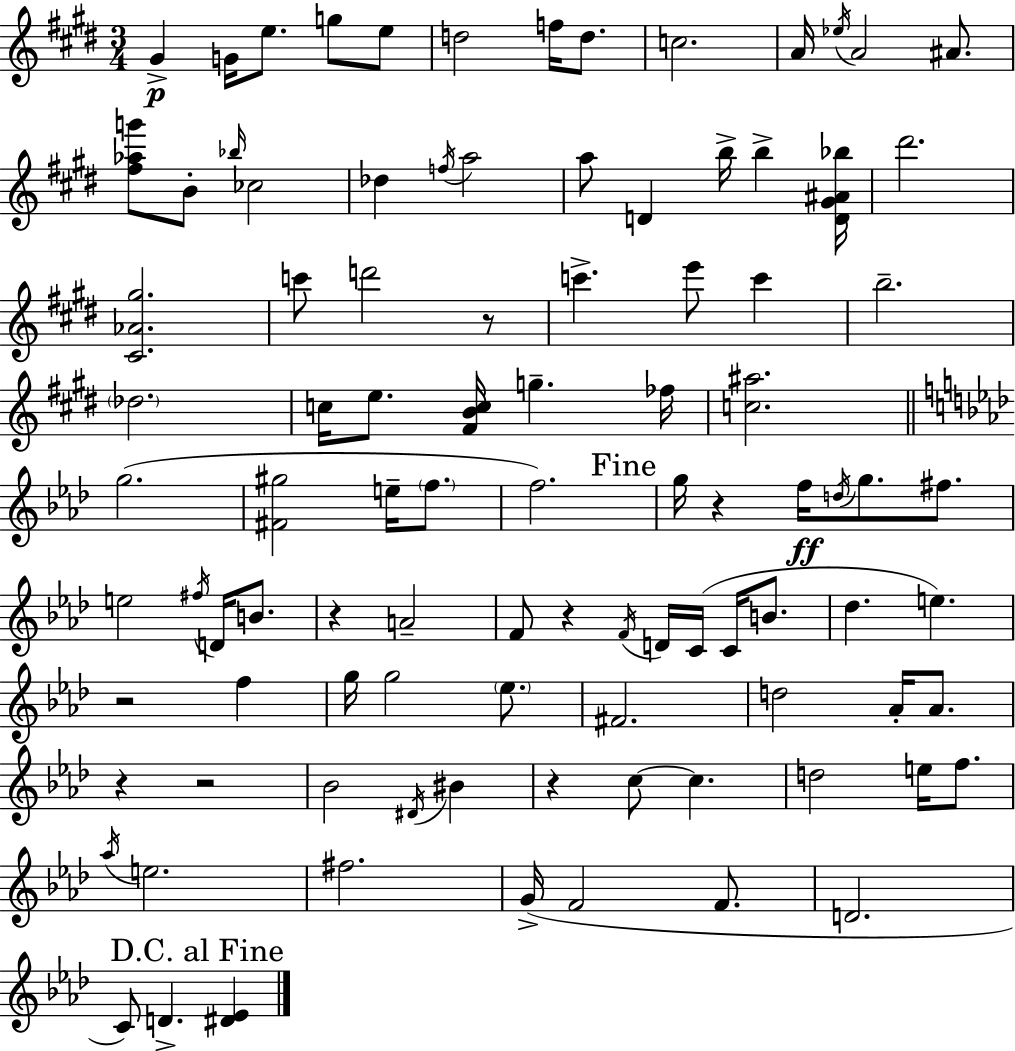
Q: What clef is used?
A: treble